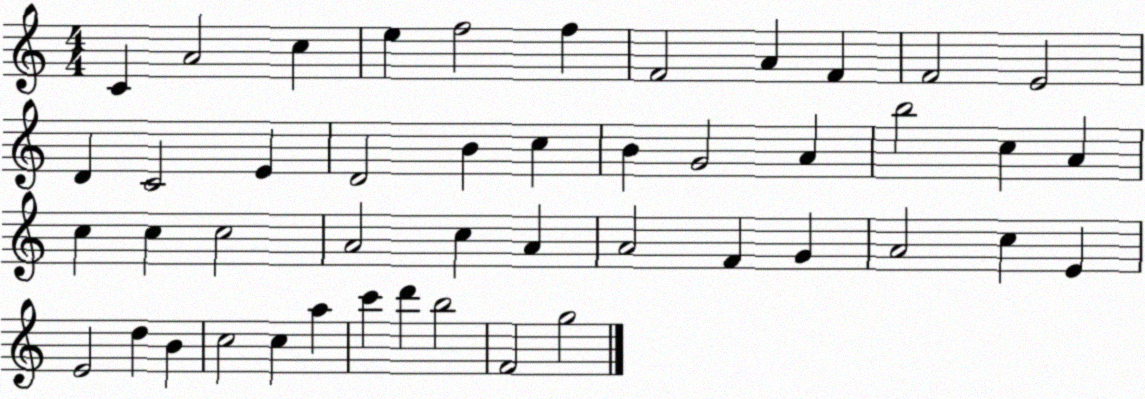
X:1
T:
M:4/4
L:1/8
K:C
C2 A4 c2 | e2 f4 f2 | F4 A2 F2 | F4 E4 |
D2 C4 E2 | D4 B2 c2 | B2 G4 A2 | b4 c2 A2 |
c2 c2 c4 | A4 c2 A2 | A4 F2 G2 | A4 c2 E2 |
E4 d2 B2 | c4 c2 a2 | c'2 d'2 b4 | F4 g4 |]